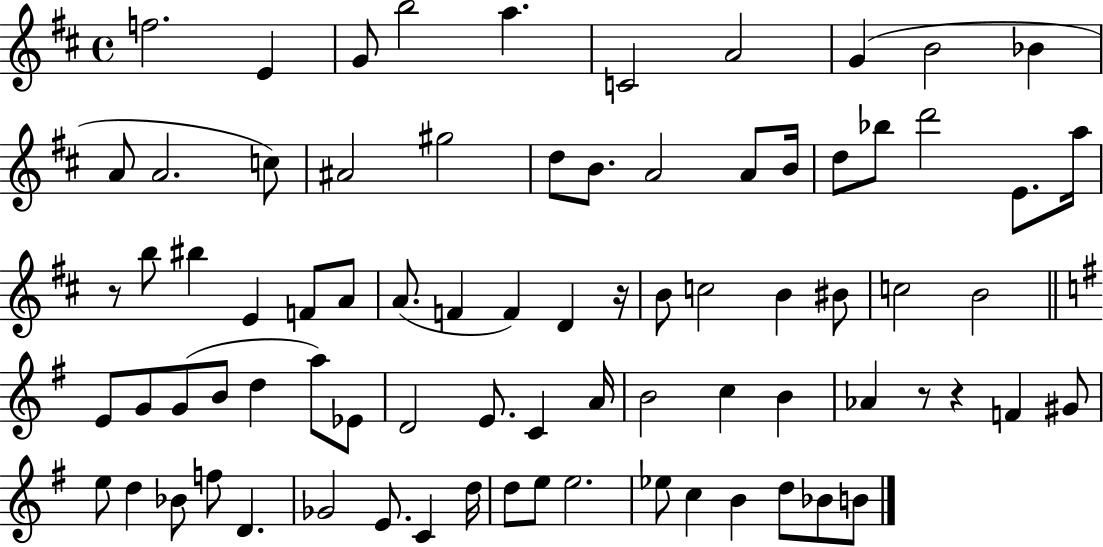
F5/h. E4/q G4/e B5/h A5/q. C4/h A4/h G4/q B4/h Bb4/q A4/e A4/h. C5/e A#4/h G#5/h D5/e B4/e. A4/h A4/e B4/s D5/e Bb5/e D6/h E4/e. A5/s R/e B5/e B#5/q E4/q F4/e A4/e A4/e. F4/q F4/q D4/q R/s B4/e C5/h B4/q B#4/e C5/h B4/h E4/e G4/e G4/e B4/e D5/q A5/e Eb4/e D4/h E4/e. C4/q A4/s B4/h C5/q B4/q Ab4/q R/e R/q F4/q G#4/e E5/e D5/q Bb4/e F5/e D4/q. Gb4/h E4/e. C4/q D5/s D5/e E5/e E5/h. Eb5/e C5/q B4/q D5/e Bb4/e B4/e